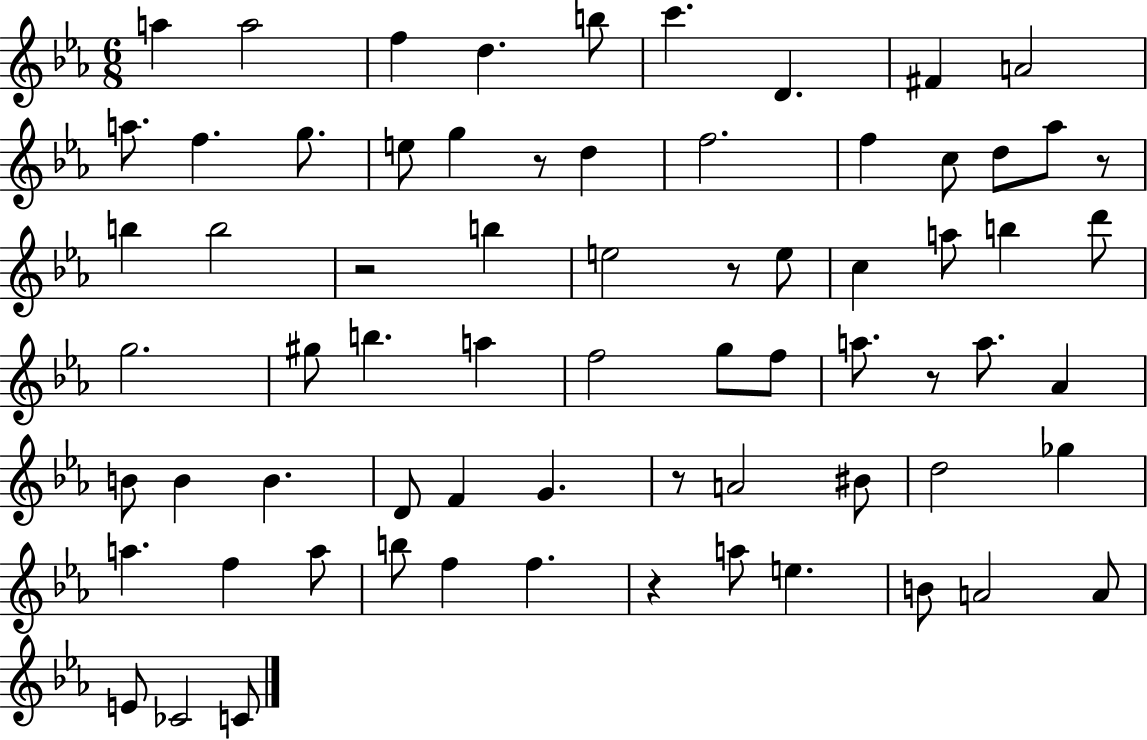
{
  \clef treble
  \numericTimeSignature
  \time 6/8
  \key ees \major
  a''4 a''2 | f''4 d''4. b''8 | c'''4. d'4. | fis'4 a'2 | \break a''8. f''4. g''8. | e''8 g''4 r8 d''4 | f''2. | f''4 c''8 d''8 aes''8 r8 | \break b''4 b''2 | r2 b''4 | e''2 r8 e''8 | c''4 a''8 b''4 d'''8 | \break g''2. | gis''8 b''4. a''4 | f''2 g''8 f''8 | a''8. r8 a''8. aes'4 | \break b'8 b'4 b'4. | d'8 f'4 g'4. | r8 a'2 bis'8 | d''2 ges''4 | \break a''4. f''4 a''8 | b''8 f''4 f''4. | r4 a''8 e''4. | b'8 a'2 a'8 | \break e'8 ces'2 c'8 | \bar "|."
}